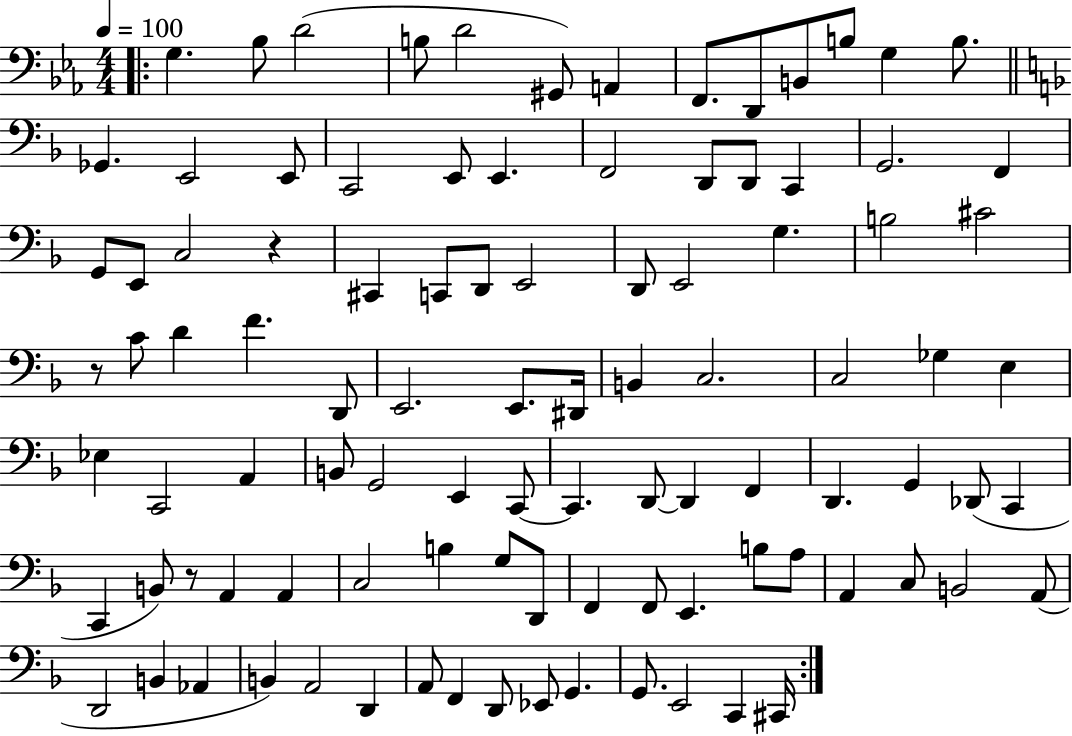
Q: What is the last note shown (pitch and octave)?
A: C#2